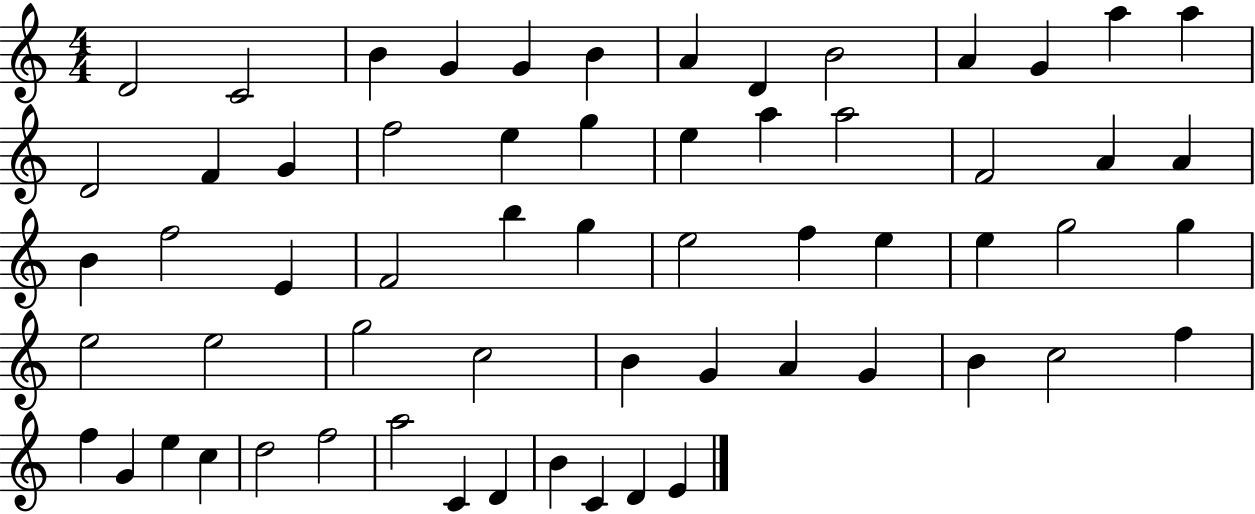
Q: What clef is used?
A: treble